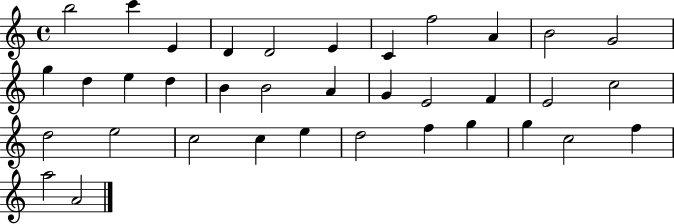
X:1
T:
M:C
L:1/8
K:C
b4 c'2 E2 | D2 D4 E2 | C2 f4 A2 | B4 G4 |
g2 d2 e2 d2 | B2 B4 A2 | G2 E4 F2 | E4 c4 |
d4 e4 | c4 c2 e2 | d4 f2 g2 | g2 c4 f2 |
a4 A4 |]